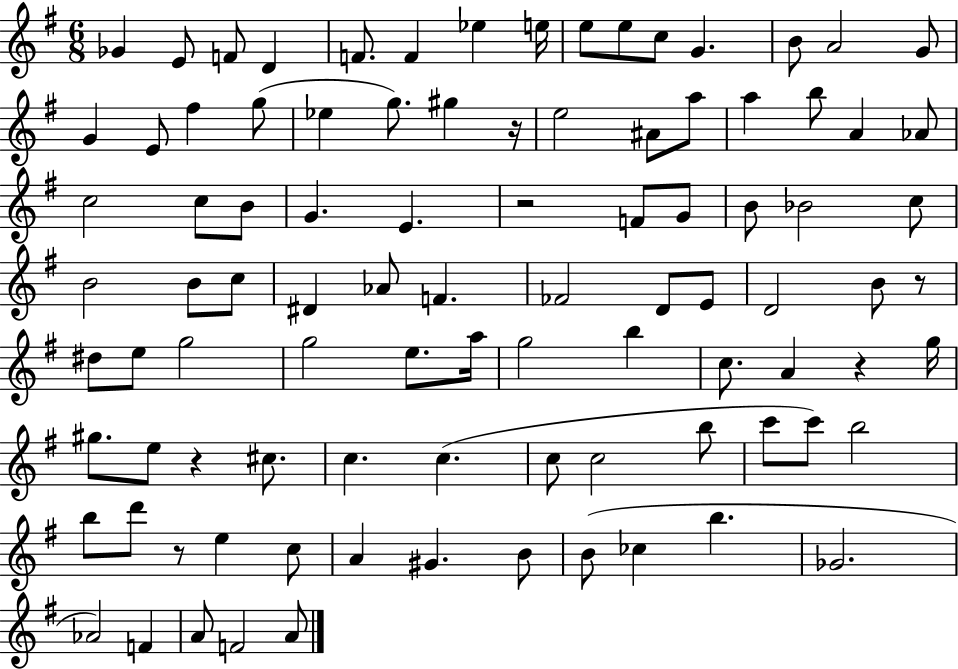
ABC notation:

X:1
T:
M:6/8
L:1/8
K:G
_G2 E =F D2 | =F3/2 =F2 _e2 =e/2 | e e c G3 | B A4 G |
G2 E f2 (g | _e2 g3/2) ^g2 z/2 | e4 ^A =a | a2 b A2 _A |
c4 c B | G3 E3 | z4 =F G | B _B4 c |
B4 B c | ^D2 _A =F3 | _F4 D E | D4 B z |
^d e g4 | g4 e3/2 a/2 | g4 b2 | c3/2 A2 z2 g/2 |
^g3/2 e z2 ^c3/2 | c3 (c3 | c c4 b | c' c') b4 |
b d' z e2 c | A2 ^G3 B | (B _c2 b3 | _G6 |
_A4) =F2 | A =F4 A |]